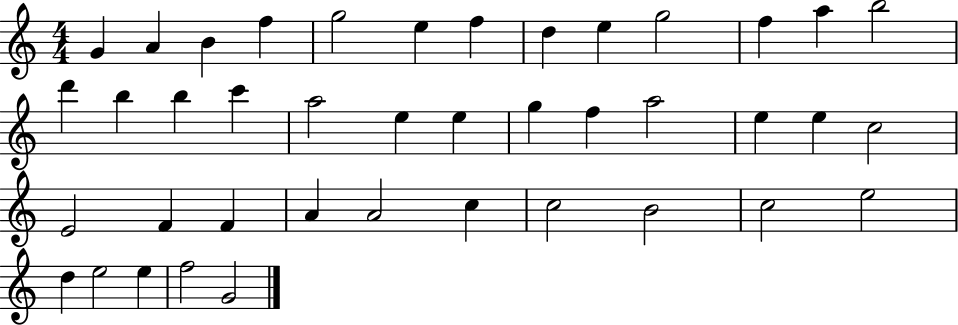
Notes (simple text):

G4/q A4/q B4/q F5/q G5/h E5/q F5/q D5/q E5/q G5/h F5/q A5/q B5/h D6/q B5/q B5/q C6/q A5/h E5/q E5/q G5/q F5/q A5/h E5/q E5/q C5/h E4/h F4/q F4/q A4/q A4/h C5/q C5/h B4/h C5/h E5/h D5/q E5/h E5/q F5/h G4/h